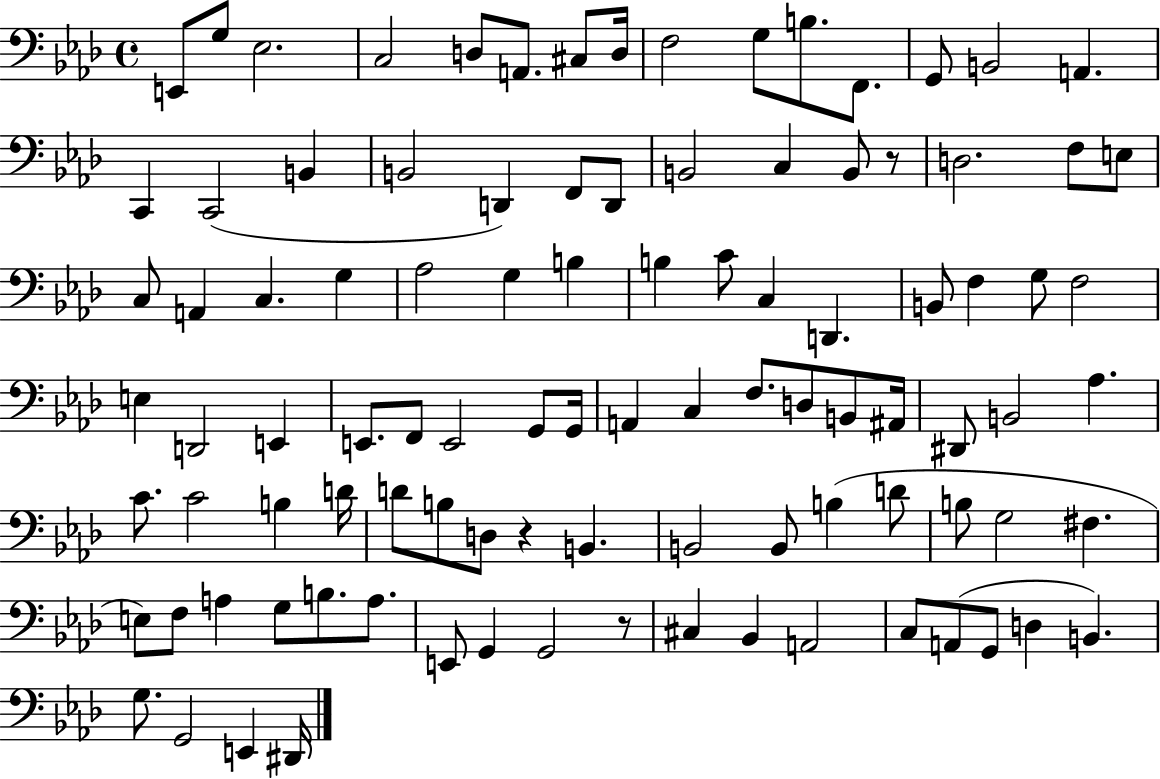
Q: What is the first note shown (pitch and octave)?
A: E2